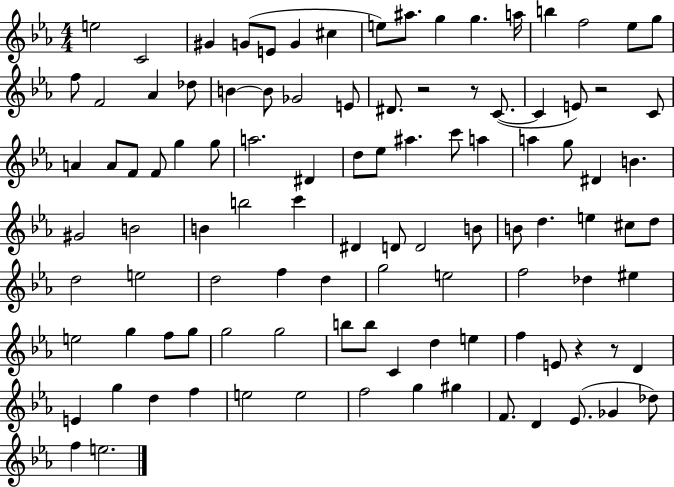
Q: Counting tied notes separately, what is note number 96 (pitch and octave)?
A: Eb4